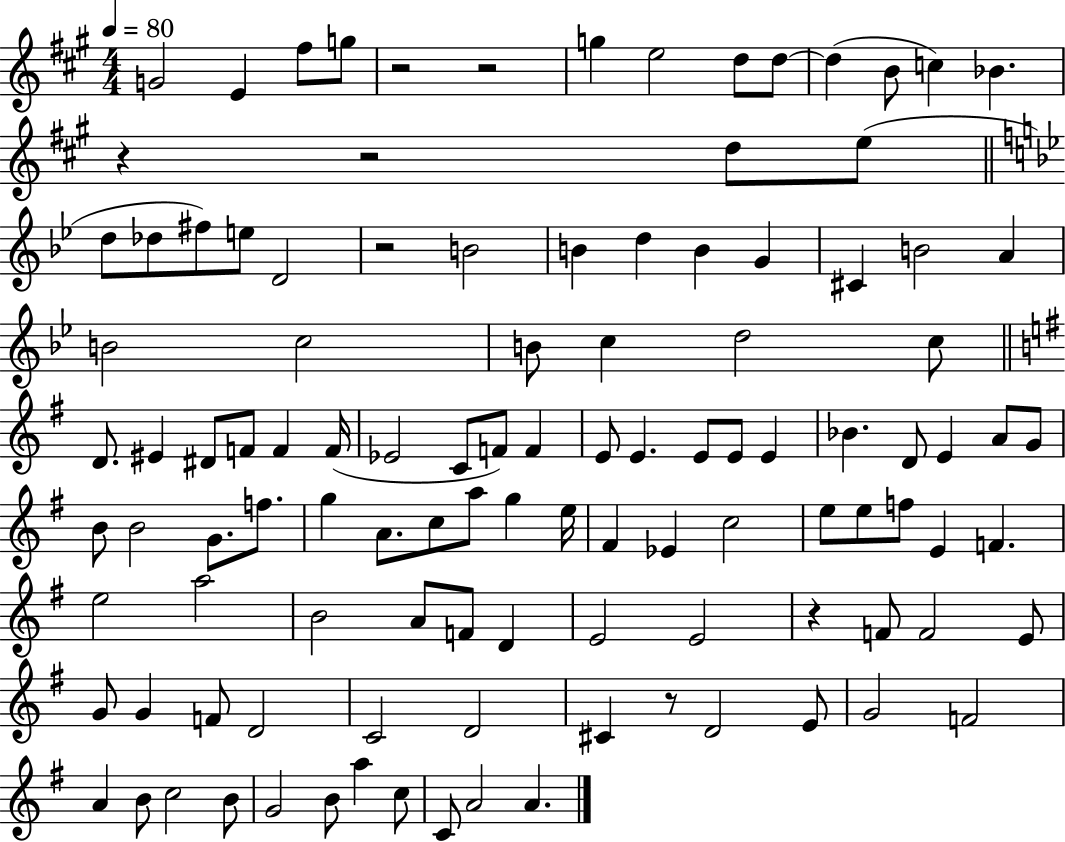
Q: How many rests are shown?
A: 7